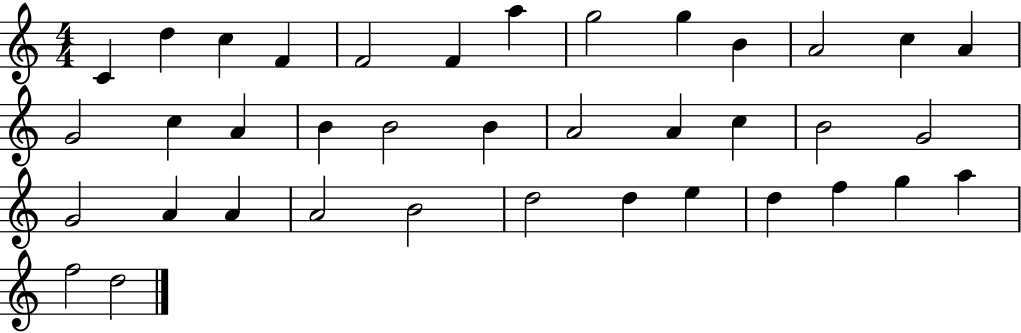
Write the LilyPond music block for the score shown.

{
  \clef treble
  \numericTimeSignature
  \time 4/4
  \key c \major
  c'4 d''4 c''4 f'4 | f'2 f'4 a''4 | g''2 g''4 b'4 | a'2 c''4 a'4 | \break g'2 c''4 a'4 | b'4 b'2 b'4 | a'2 a'4 c''4 | b'2 g'2 | \break g'2 a'4 a'4 | a'2 b'2 | d''2 d''4 e''4 | d''4 f''4 g''4 a''4 | \break f''2 d''2 | \bar "|."
}